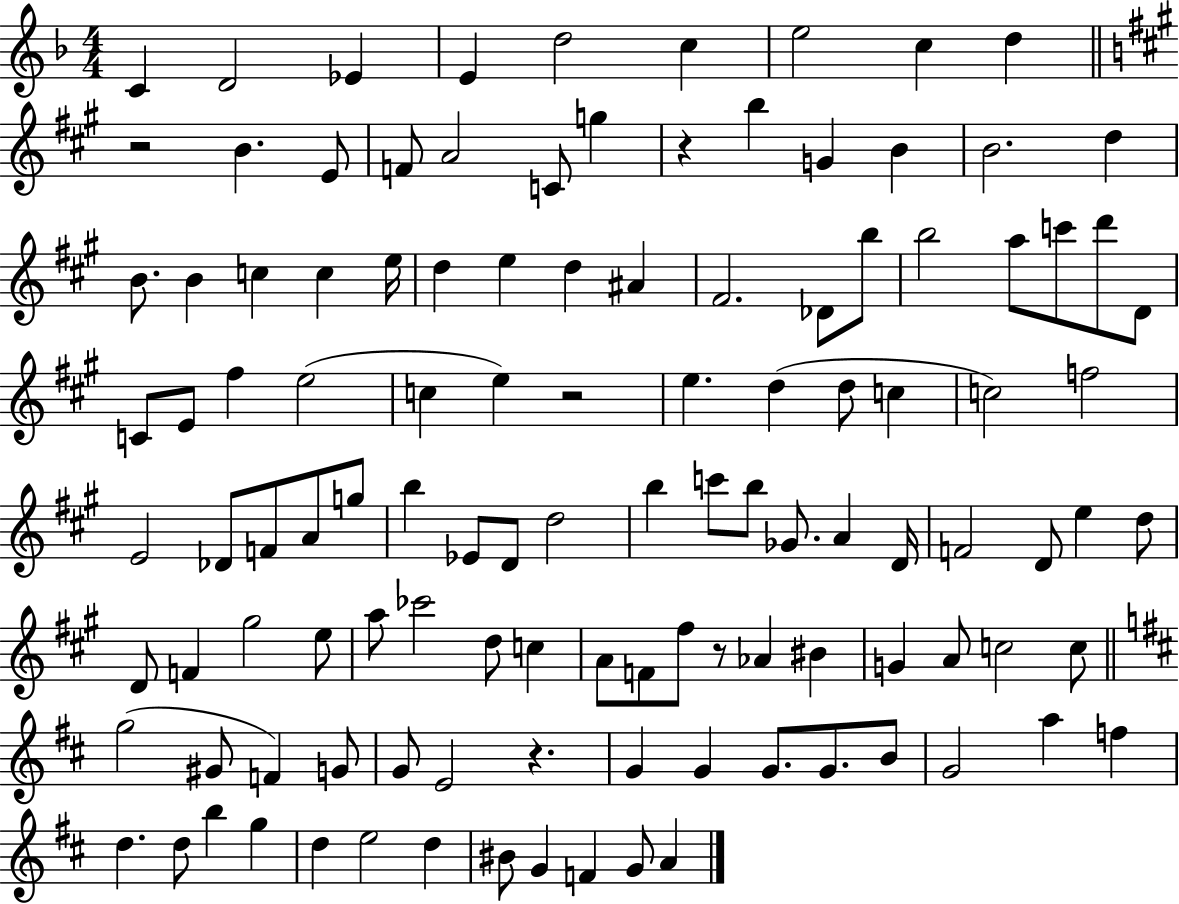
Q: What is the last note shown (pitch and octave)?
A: A4